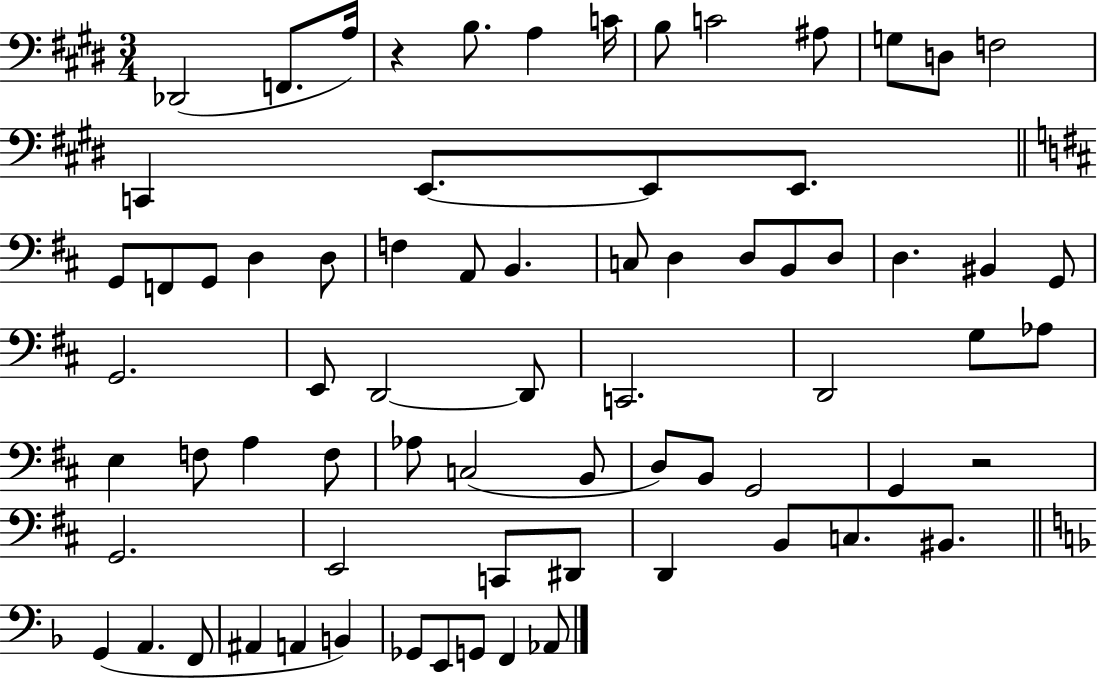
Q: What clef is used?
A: bass